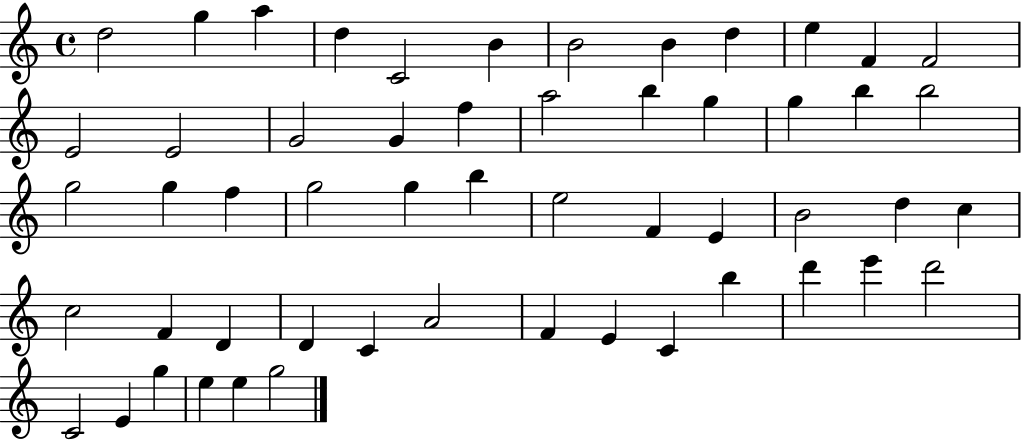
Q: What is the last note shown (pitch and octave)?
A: G5